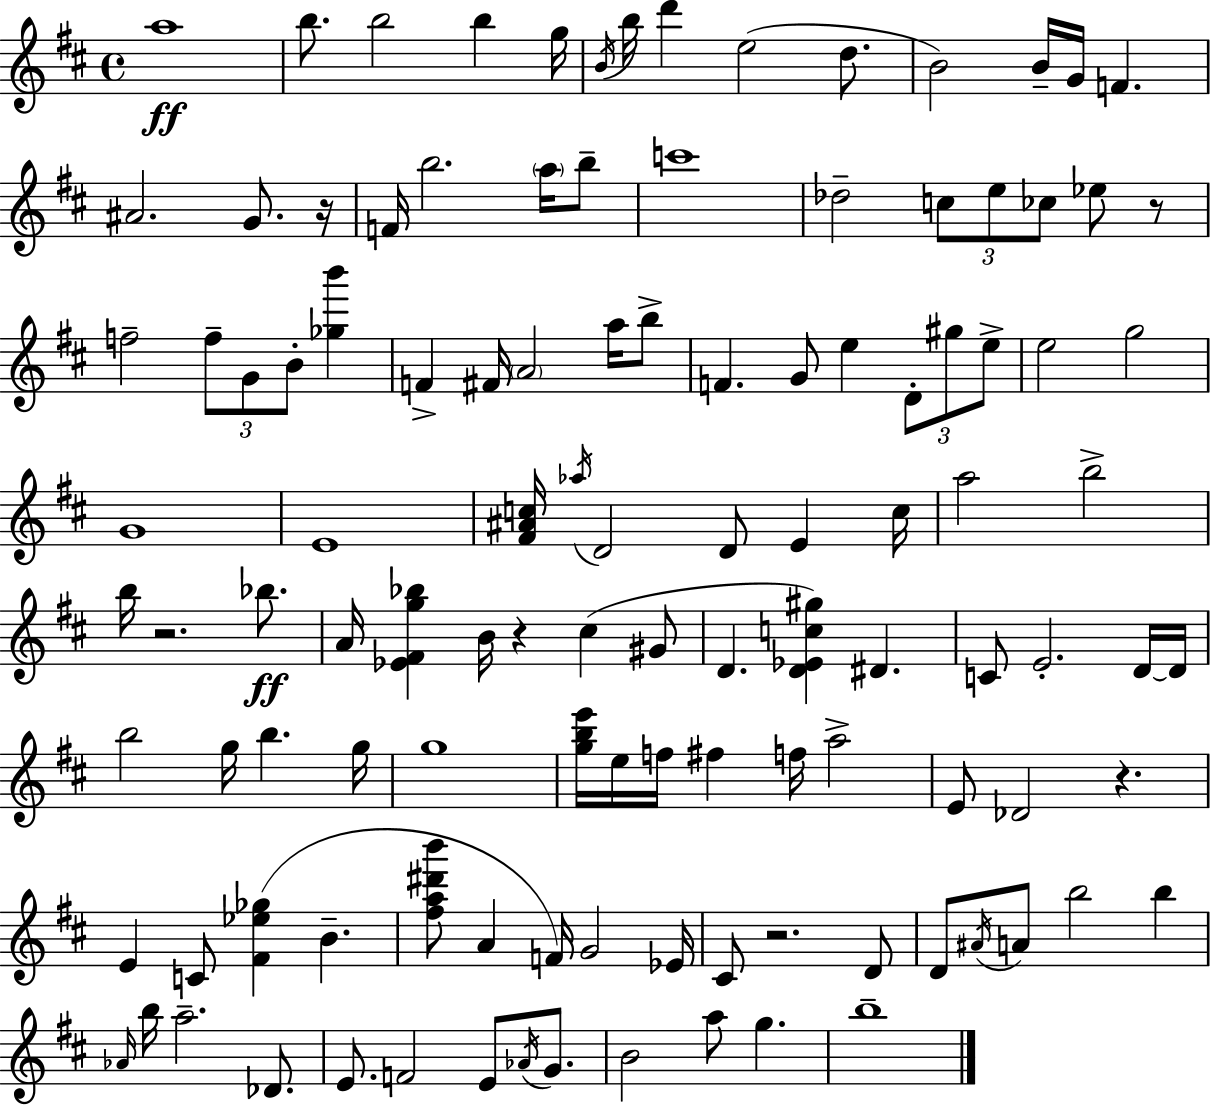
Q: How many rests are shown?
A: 6